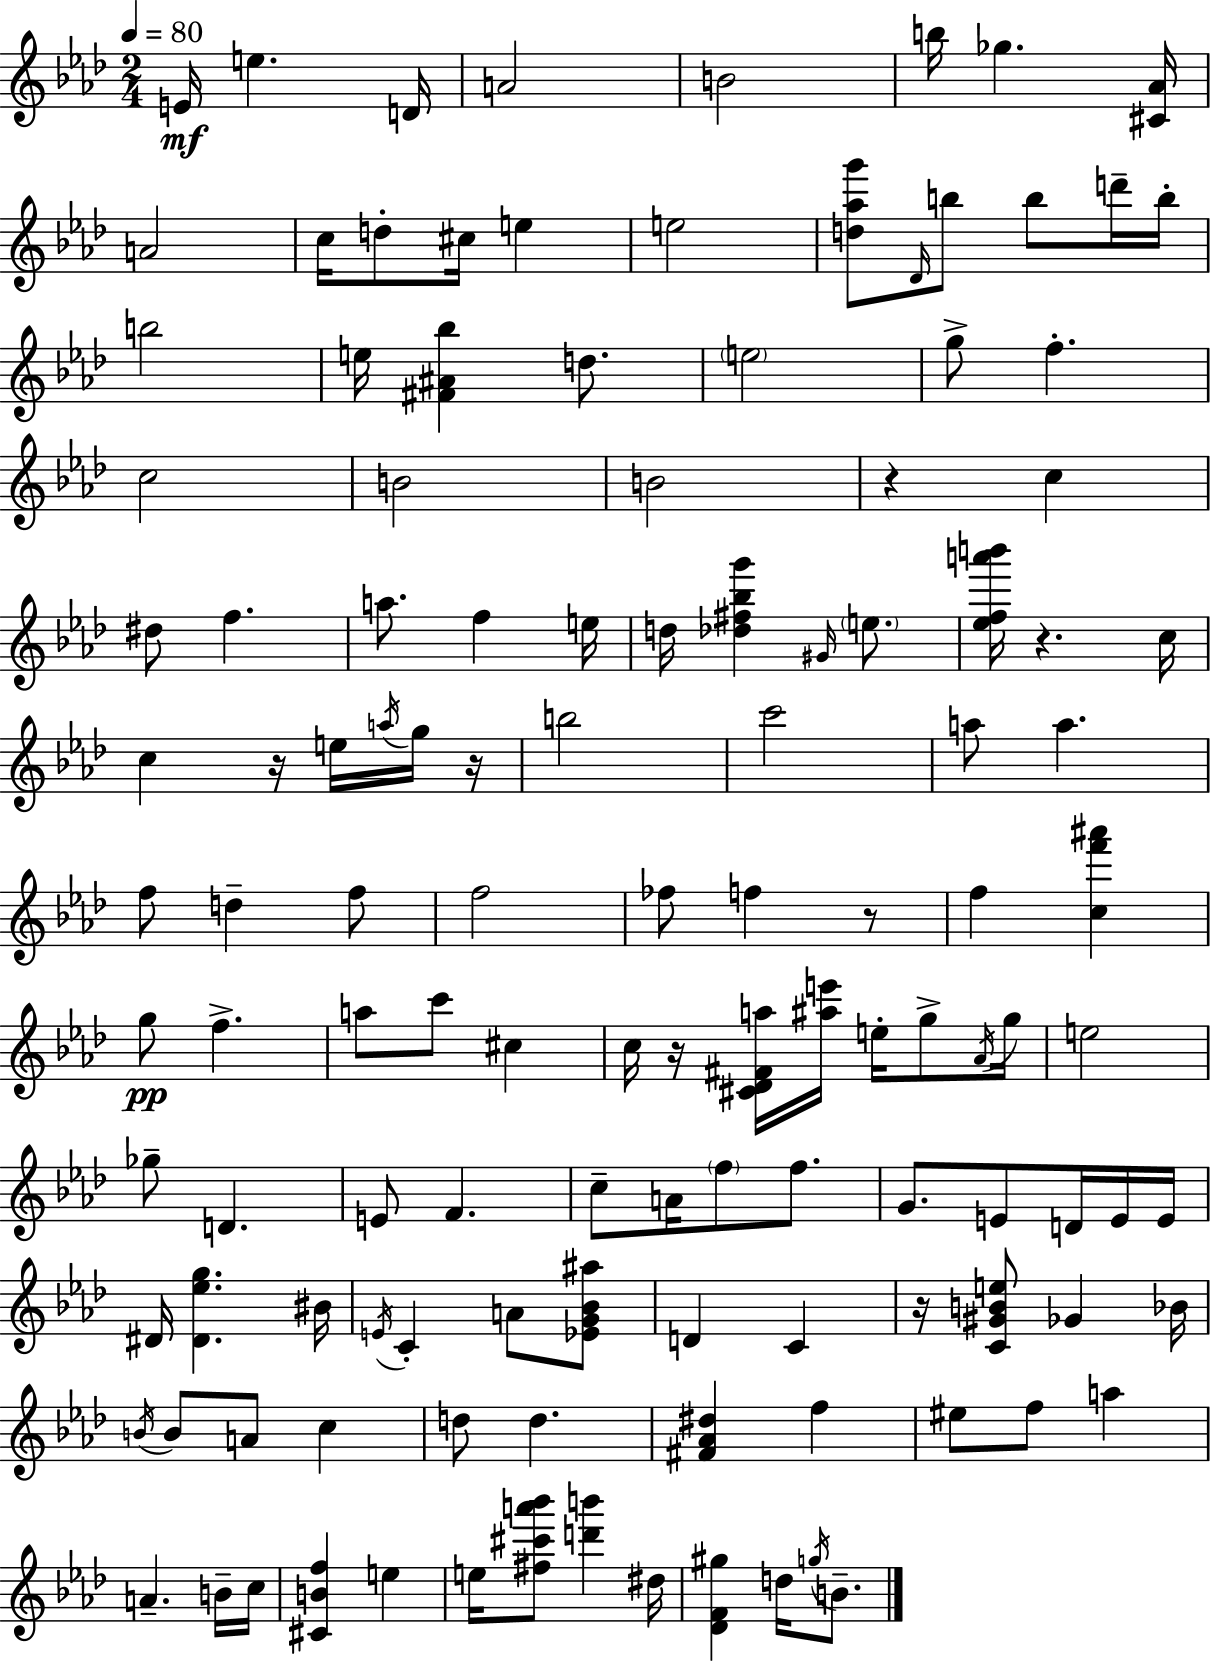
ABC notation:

X:1
T:
M:2/4
L:1/8
Q:1/4=80
K:Ab
!mf!=E/2 =e3 =D/2 | =A4 | =B4 | =b/2 _g3 [^CA]/2 |
=A4 | c/2 .=d ^c/2 =e2 | =e4 | [=dag'] {_D/2} =b =b !tenuto!=d'/2 .=b/2 |
=b4 | =e/2 [^F^Ab]2 =d3/2 | =e4 | !accent!g .f3 |
c4 | =B4 | =B4 | z2 c2 |
^d f3 | =a3/2 f2 =e/2 | =d/2 [_d^fbg']2 {^G/2} =e3/2 | [ef=a'=b']/2 z3 c/2 |
c2 z/2 =e/2 {/=a/2} g/2 z/2 | =b4 | c'4 | =a =a3 |
f !tenuto!=d2 f | f4 | _f =f2 z | f2 [cf'^a']2 |
!pp!g !accent!f3 | =a c' ^c2 | c/2 z/2 [^CD^F=a]/2 [^a=e']/2 .=e/2 !accent!g {/_A/2} g/2 | =e4 |
!tenuto!_g =D3 | =E F3 | !tenuto!c =A/2 f f3/2 | G3/2 =E =D/2 =E/2 =E/2 |
^D/2 [^Deg]3 ^B/2 | {/=E/2} .C2 =A [_EGB^a] | =D2 C2 | z/2 [C^G=B=e] _G2 _B/2 |
{/=B/2} =B =A c2 | =d =d3 | [^FA^d]2 =f2 | ^e f =a2 |
!tenuto!=A3 !tenuto!=B/2 c/2 | [^C=Bf]2 =e2 | =e/2 [^f^c'=a'b'] [=d'=b']2 ^d/2 | [DF^g]2 =d/2 {/=g/2} !tenuto!=B3/2 |]